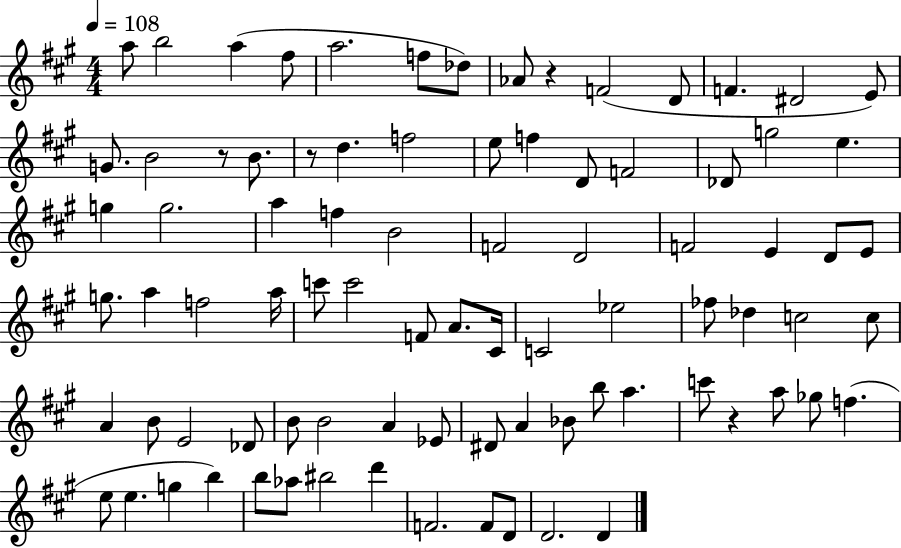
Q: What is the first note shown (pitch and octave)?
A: A5